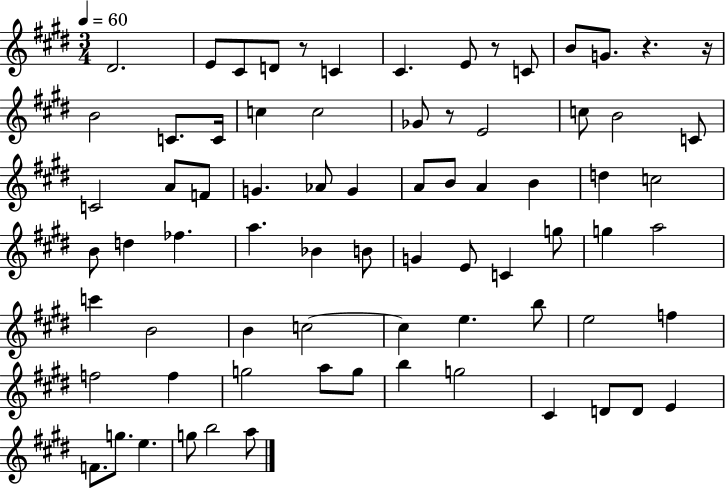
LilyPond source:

{
  \clef treble
  \numericTimeSignature
  \time 3/4
  \key e \major
  \tempo 4 = 60
  dis'2. | e'8 cis'8 d'8 r8 c'4 | cis'4. e'8 r8 c'8 | b'8 g'8. r4. r16 | \break b'2 c'8. c'16 | c''4 c''2 | ges'8 r8 e'2 | c''8 b'2 c'8 | \break c'2 a'8 f'8 | g'4. aes'8 g'4 | a'8 b'8 a'4 b'4 | d''4 c''2 | \break b'8 d''4 fes''4. | a''4. bes'4 b'8 | g'4 e'8 c'4 g''8 | g''4 a''2 | \break c'''4 b'2 | b'4 c''2~ | c''4 e''4. b''8 | e''2 f''4 | \break f''2 f''4 | g''2 a''8 g''8 | b''4 g''2 | cis'4 d'8 d'8 e'4 | \break f'8. g''8. e''4. | g''8 b''2 a''8 | \bar "|."
}